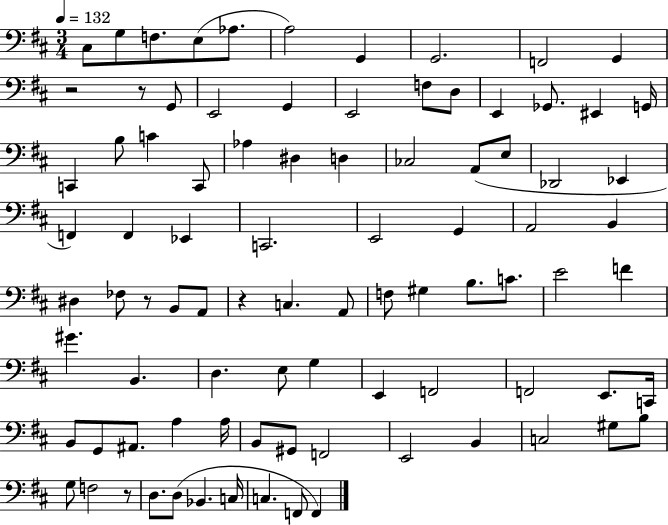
{
  \clef bass
  \numericTimeSignature
  \time 3/4
  \key d \major
  \tempo 4 = 132
  cis8 g8 f8. e8( aes8. | a2) g,4 | g,2. | f,2 g,4 | \break r2 r8 g,8 | e,2 g,4 | e,2 f8 d8 | e,4 ges,8. eis,4 g,16 | \break c,4 b8 c'4 c,8 | aes4 dis4 d4 | ces2 a,8( e8 | des,2 ees,4 | \break f,4) f,4 ees,4 | c,2. | e,2 g,4 | a,2 b,4 | \break dis4 fes8 r8 b,8 a,8 | r4 c4. a,8 | f8 gis4 b8. c'8. | e'2 f'4 | \break gis'4. b,4. | d4. e8 g4 | e,4 f,2 | f,2 e,8. c,16 | \break b,8 g,8 ais,8. a4 a16 | b,8 gis,8 f,2 | e,2 b,4 | c2 gis8 b8 | \break g8 f2 r8 | d8. d8( bes,4. c16 | c4. f,8 f,4) | \bar "|."
}